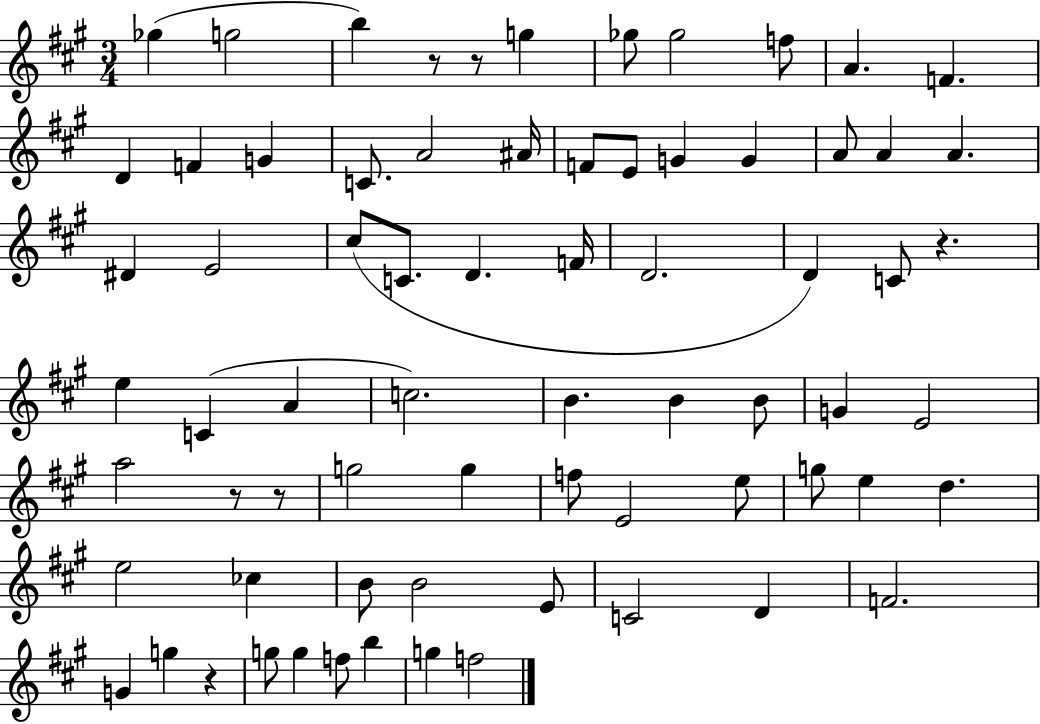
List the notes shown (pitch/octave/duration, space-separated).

Gb5/q G5/h B5/q R/e R/e G5/q Gb5/e Gb5/h F5/e A4/q. F4/q. D4/q F4/q G4/q C4/e. A4/h A#4/s F4/e E4/e G4/q G4/q A4/e A4/q A4/q. D#4/q E4/h C#5/e C4/e. D4/q. F4/s D4/h. D4/q C4/e R/q. E5/q C4/q A4/q C5/h. B4/q. B4/q B4/e G4/q E4/h A5/h R/e R/e G5/h G5/q F5/e E4/h E5/e G5/e E5/q D5/q. E5/h Cb5/q B4/e B4/h E4/e C4/h D4/q F4/h. G4/q G5/q R/q G5/e G5/q F5/e B5/q G5/q F5/h